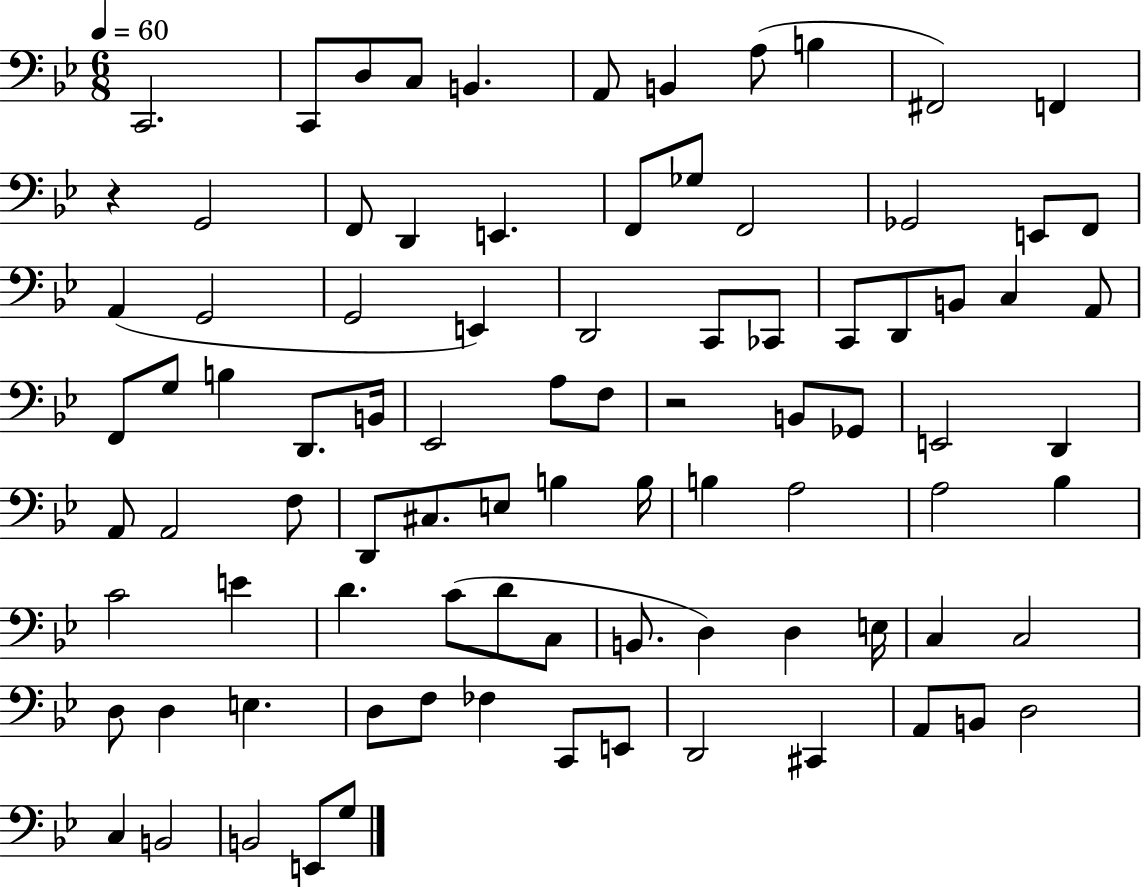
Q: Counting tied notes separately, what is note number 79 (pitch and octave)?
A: C#2